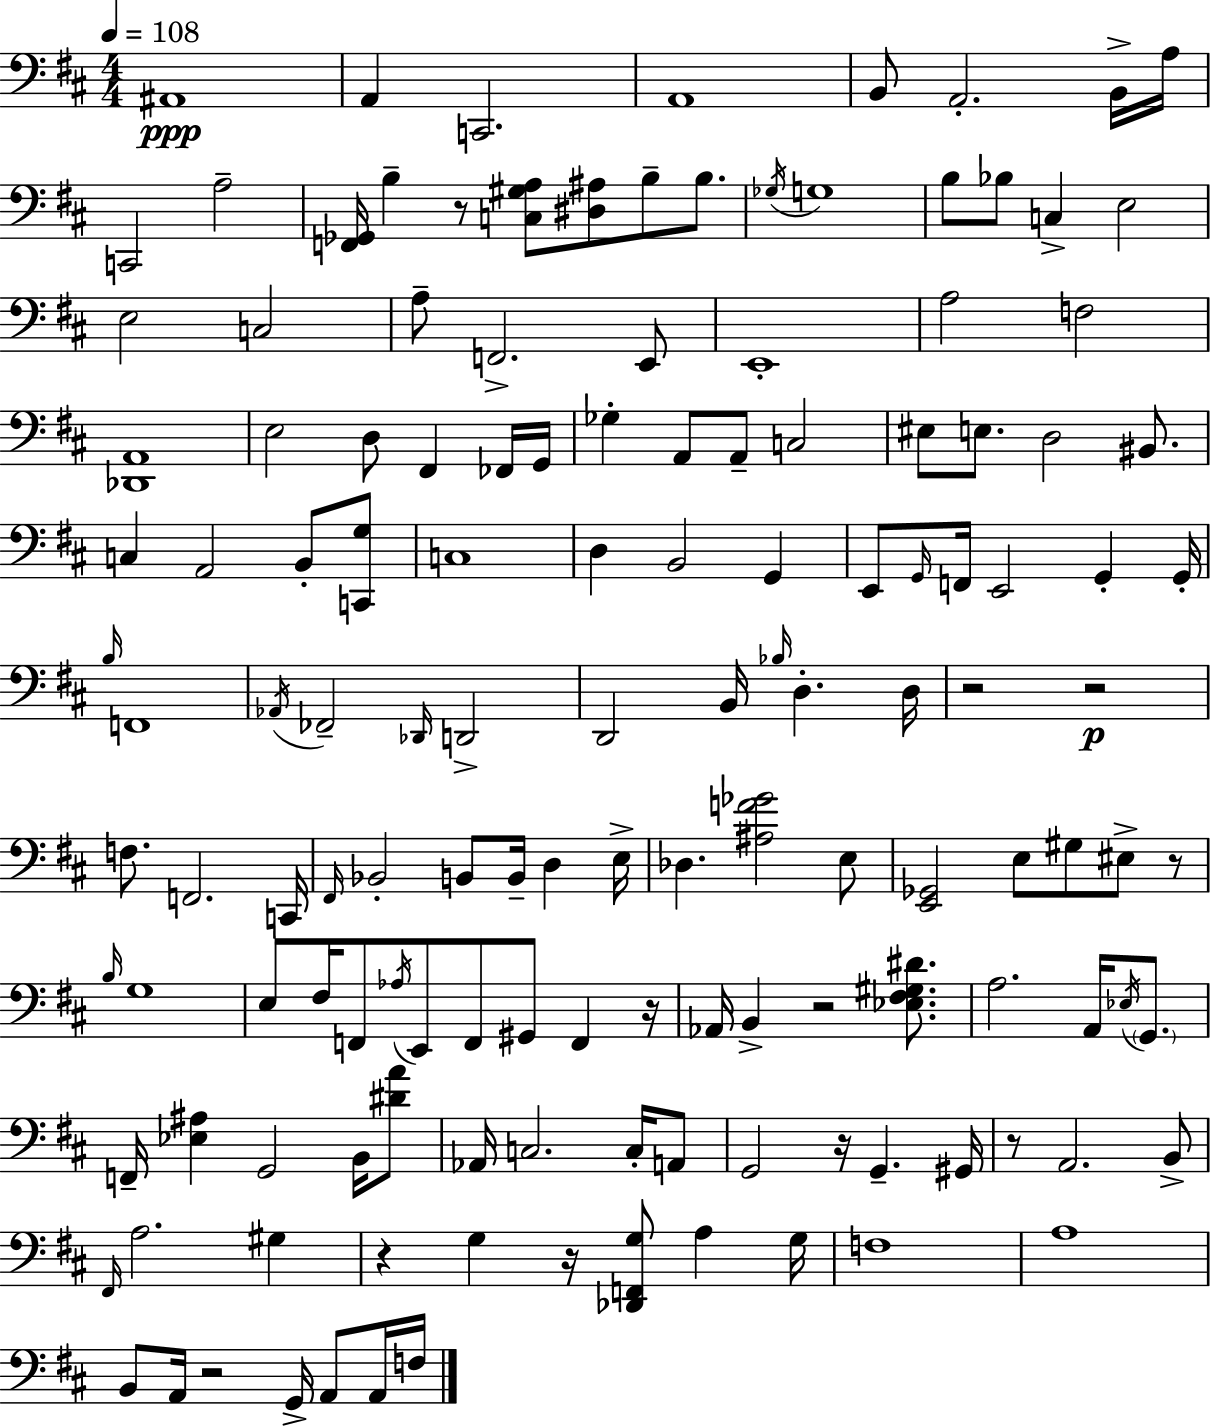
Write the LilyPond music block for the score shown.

{
  \clef bass
  \numericTimeSignature
  \time 4/4
  \key d \major
  \tempo 4 = 108
  ais,1\ppp | a,4 c,2. | a,1 | b,8 a,2.-. b,16-> a16 | \break c,2 a2-- | <f, ges,>16 b4-- r8 <c gis a>8 <dis ais>8 b8-- b8. | \acciaccatura { ges16 } g1 | b8 bes8 c4-> e2 | \break e2 c2 | a8-- f,2.-> e,8 | e,1-. | a2 f2 | \break <des, a,>1 | e2 d8 fis,4 fes,16 g,16 | ges4-. a,8 a,8-- c2 | eis8 e8. d2 bis,8. | \break c4 a,2 b,8-. <c, g>8 | c1 | d4 b,2 g,4 | e,8 \grace { g,16 } f,16 e,2 g,4-. g,16-. | \break \grace { b16 } f,1 | \acciaccatura { aes,16 } fes,2-- \grace { des,16 } d,2-> | d,2 b,16 \grace { bes16 } d4.-. d16 | r2 r2\p | \break f8. f,2. c,16 | \grace { fis,16 } bes,2-. b,8 b,16-- d4 e16-> | des4. <ais f' ges'>2 e8 | <e, ges,>2 e8 gis8 eis8-> r8 | \break \grace { b16 } g1 | e8 fis16 f,8 \acciaccatura { aes16 } e,8 f,8 gis,8 f,4 r16 | aes,16 b,4-> r2 <ees fis gis dis'>8. | a2. a,16 \acciaccatura { ees16 } \parenthesize g,8. | \break f,16-- <ees ais>4 g,2 b,16 <dis' a'>8 | aes,16 c2. c16-. a,8 | g,2 r16 g,4.-- gis,16 | r8 a,2. b,8-> | \break \grace { fis,16 } a2. gis4 | r4 g4 r16 <des, f, g>8 a4 g16 | f1 | a1 | \break b,8 a,16 r2 g,16-> a,8 a,16 f16 | \bar "|."
}